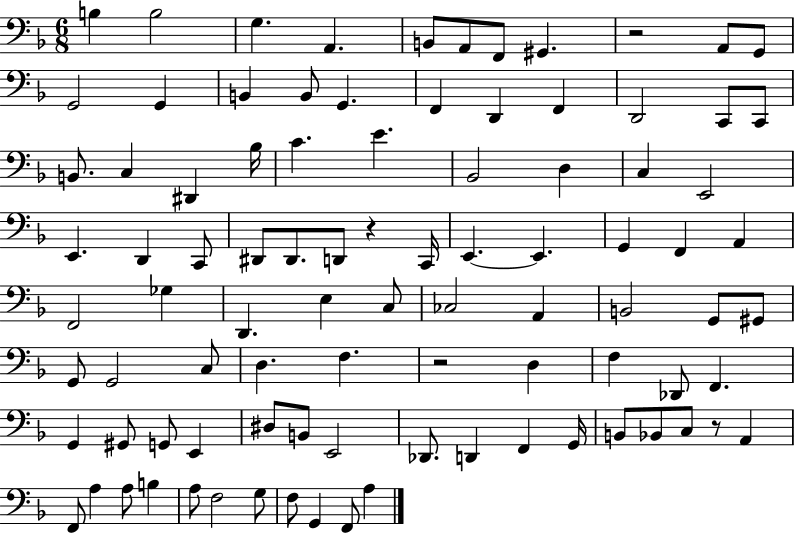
X:1
T:
M:6/8
L:1/8
K:F clef=bass
=B,2 =B,4 | G,3 A,,3 | =B,, A,, F,, ^G,,3 | z4 A,, G,, |
G,,4 G,,2 | =B,,2 =B,, G,,3 | F,,2 D,,2 F,,2 | D,,4 C,, C,, |
=B,,3/2 C,2 ^D,,2 _B,/2 | C3 E3 | B,,4 D,2 | C,2 E,,4 |
E,,3 D,,2 C,, | ^D,, ^D,,3/2 =D,, z2 C,,/2 | E,,3- E,,3 | G,,2 F,,2 A,,2 |
F,,4 _G,2 | D,,3 E,2 C, | _C,4 A,,2 | =B,,4 G,, ^G,, |
G,, G,,4 C, | D,3 F,3 | z4 D,2 | F,2 _D,, F,,3 |
G,,2 ^G,, =G,, E,,2 | ^D, =B,, E,,4 | _D,,3/2 =D,,2 F,,2 G,,/2 | =B,, _B,, C, z A,,2 |
F,, A,2 A, =B,2 | A, F,4 G, | F, G,,2 F,, A,2 |]